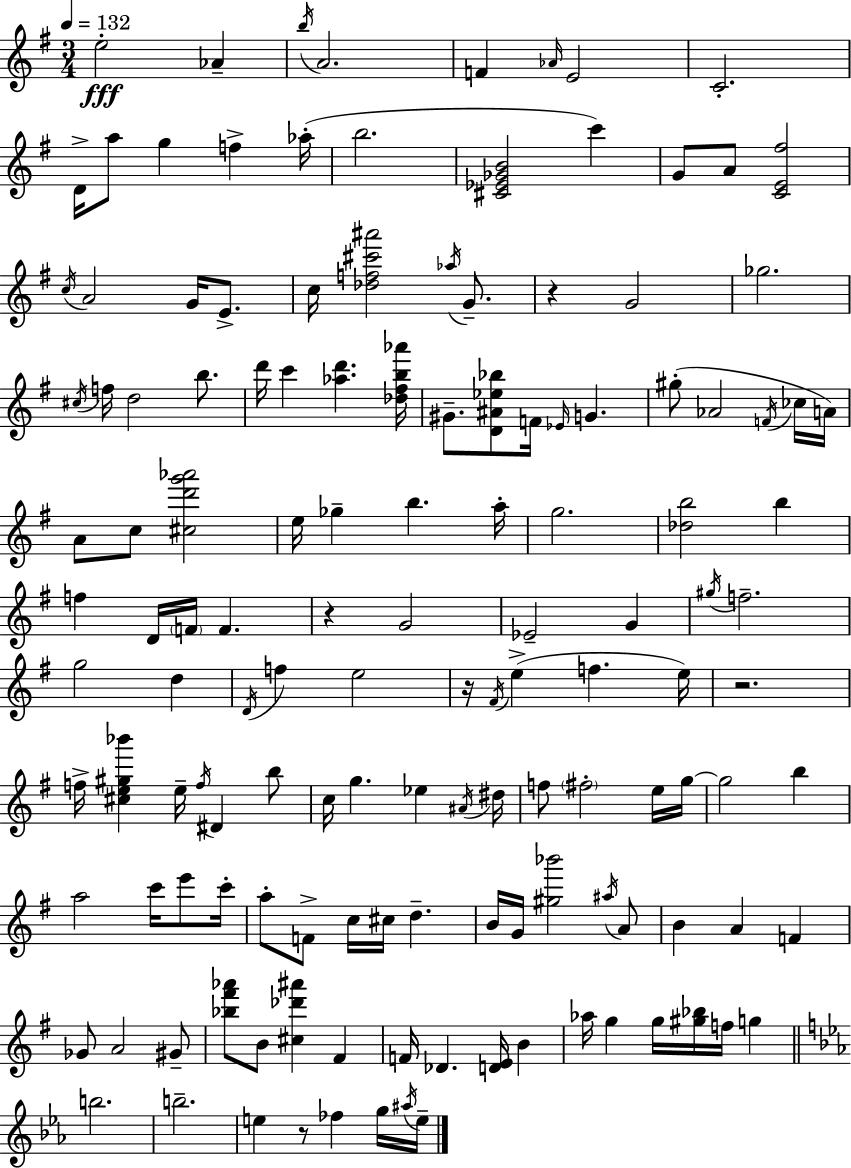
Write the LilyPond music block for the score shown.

{
  \clef treble
  \numericTimeSignature
  \time 3/4
  \key g \major
  \tempo 4 = 132
  e''2-.\fff aes'4-- | \acciaccatura { b''16 } a'2. | f'4 \grace { aes'16 } e'2 | c'2.-. | \break d'16-> a''8 g''4 f''4-> aes''16-.( | b''2. | <cis' ees' ges' b'>2 c'''4) | g'8 a'8 <c' e' fis''>2 | \break \acciaccatura { c''16 } a'2 g'16 e'8.-> | c''16 <des'' f'' cis''' ais'''>2 \acciaccatura { aes''16 } g'8.-- | r4 g'2 | ges''2. | \break \acciaccatura { cis''16 } f''16 d''2 b''8. | d'''16 c'''4 <aes'' d'''>4. <des'' fis'' b'' aes'''>16 | gis'8.-- <d' ais' ees'' bes''>8 f'16 \grace { ees'16 } g'4. | gis''8-.( aes'2 \acciaccatura { f'16 } ces''16 a'16) | \break a'8 c''8 <cis'' d''' g''' aes'''>2 | e''16 ges''4-- b''4. a''16-. | g''2. | <des'' b''>2 b''4 | \break f''4 d'16 \parenthesize f'16 f'4. | r4 g'2 | ees'2-- g'4 | \acciaccatura { gis''16 } f''2.-- | \break g''2 d''4 | \acciaccatura { d'16 } f''4 e''2 | r16 \acciaccatura { fis'16 }( e''4-> f''4. e''16) | r2. | \break f''16-> <cis'' e'' gis'' bes'''>4 e''16-- \acciaccatura { f''16 } dis'4 b''8 | c''16 g''4. ees''4 \acciaccatura { ais'16 } dis''16 | f''8 \parenthesize fis''2-. e''16 g''16~ | g''2 b''4 | \break a''2 c'''16 e'''8 c'''16-. | a''8-. f'8-> c''16 cis''16 d''4.-- | b'16 g'16 <gis'' bes'''>2 \acciaccatura { ais''16 } a'8 | b'4 a'4 f'4 | \break ges'8 a'2 gis'8-- | <bes'' fis''' aes'''>8 b'8 <cis'' des''' ais'''>4 fis'4 | f'16 des'4. <d' e'>16 b'4 | aes''16 g''4 g''16 <gis'' bes''>16 f''16 g''4 | \break \bar "||" \break \key ees \major b''2. | b''2.-- | e''4 r8 fes''4 g''16 \acciaccatura { ais''16 } e''16-- | \bar "|."
}